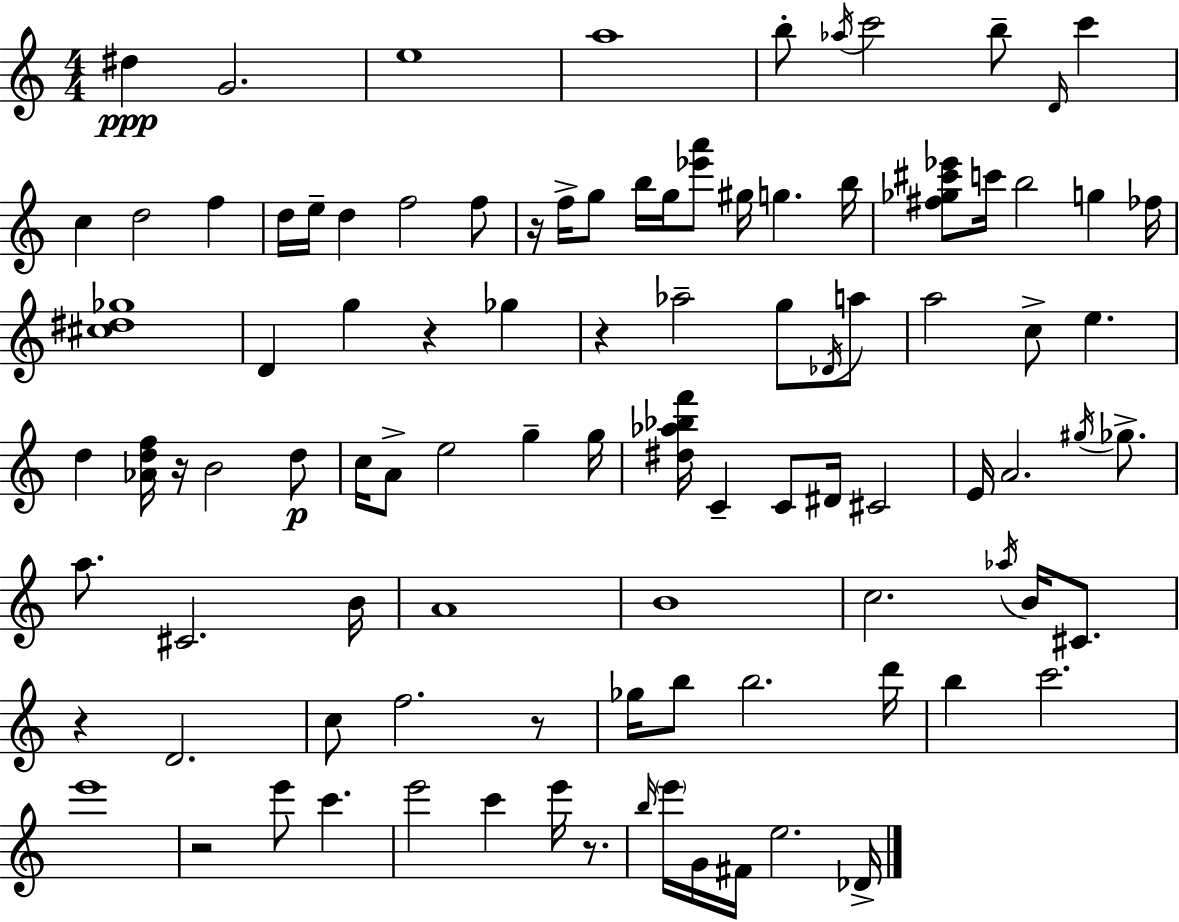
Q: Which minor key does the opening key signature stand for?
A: A minor